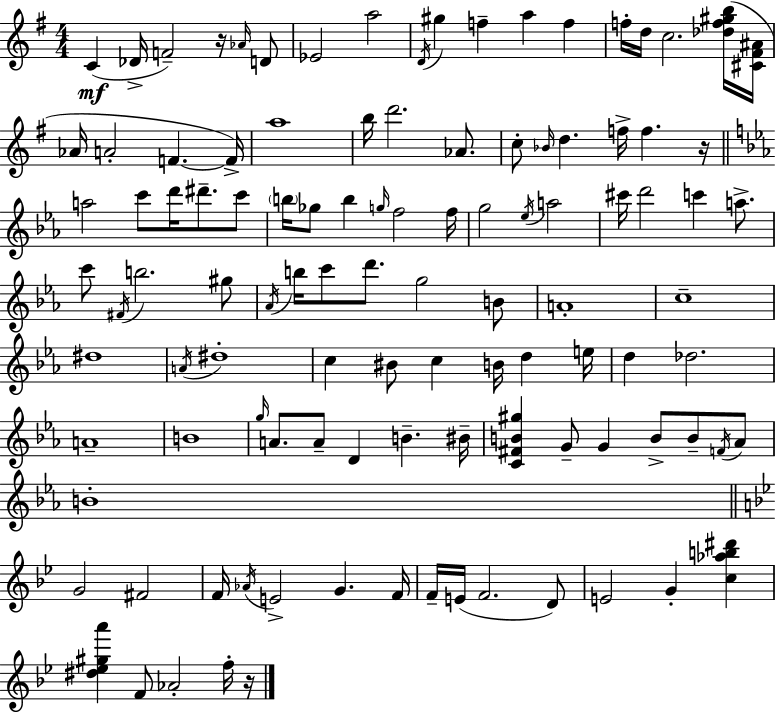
C4/q Db4/s F4/h R/s {Ab4/s} D4/e Eb4/h A5/h {D4/s} G#5/q F5/q A5/q F5/q F5/s D5/s C5/h. [Db5,F5,G#5,B5]/s [C#4,F#4,A#4]/s Ab4/s A4/h F4/q. F4/s A5/w B5/s D6/h. Ab4/e. C5/e {Bb4/s} D5/q. F5/s F5/q. R/s A5/h C6/e D6/s D#6/e. C6/e B5/s Gb5/e B5/q {G5/s} F5/h F5/s G5/h {Eb5/s} A5/h C#6/s D6/h C6/q A5/e. C6/e {F#4/s} B5/h. G#5/e {Ab4/s} B5/s C6/e D6/e. G5/h B4/e A4/w C5/w D#5/w {A4/s} D#5/w C5/q B#4/e C5/q B4/s D5/q E5/s D5/q Db5/h. A4/w B4/w {G5/s} A4/e. A4/e D4/q B4/q. B#4/s [C4,F#4,B4,G#5]/q G4/e G4/q B4/e B4/e {F4/s} Ab4/e B4/w G4/h F#4/h F4/s {Ab4/s} E4/h G4/q. F4/s F4/s E4/s F4/h. D4/e E4/h G4/q [C5,Ab5,B5,D#6]/q [D#5,Eb5,G#5,A6]/q F4/e Ab4/h F5/s R/s